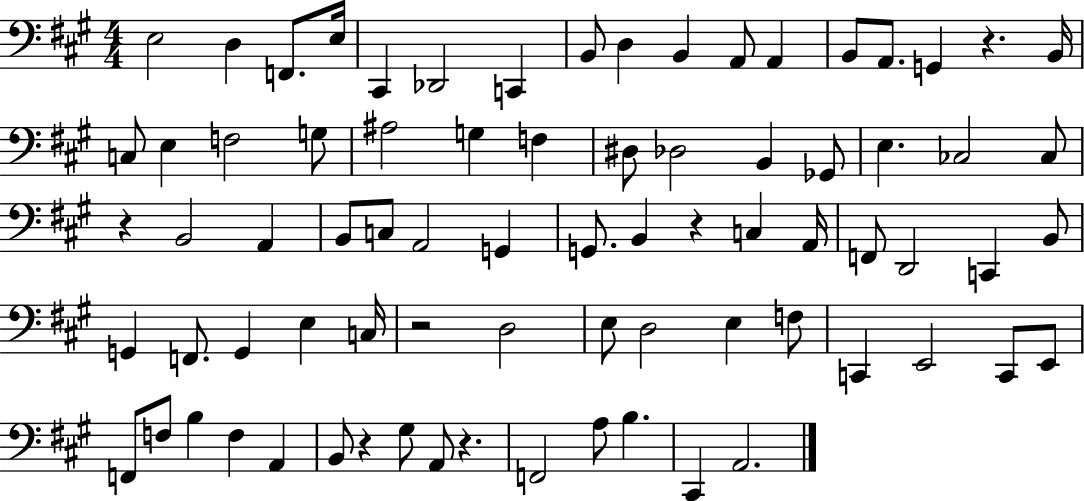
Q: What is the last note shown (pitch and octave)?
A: A2